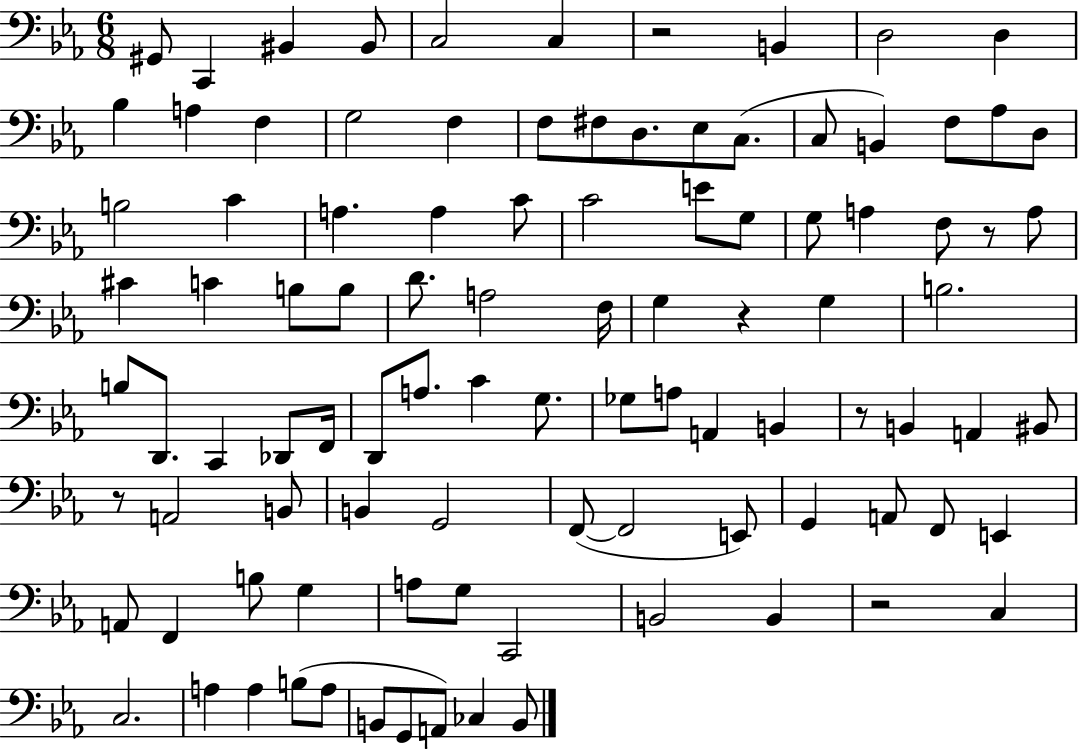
{
  \clef bass
  \numericTimeSignature
  \time 6/8
  \key ees \major
  gis,8 c,4 bis,4 bis,8 | c2 c4 | r2 b,4 | d2 d4 | \break bes4 a4 f4 | g2 f4 | f8 fis8 d8. ees8 c8.( | c8 b,4) f8 aes8 d8 | \break b2 c'4 | a4. a4 c'8 | c'2 e'8 g8 | g8 a4 f8 r8 a8 | \break cis'4 c'4 b8 b8 | d'8. a2 f16 | g4 r4 g4 | b2. | \break b8 d,8. c,4 des,8 f,16 | d,8 a8. c'4 g8. | ges8 a8 a,4 b,4 | r8 b,4 a,4 bis,8 | \break r8 a,2 b,8 | b,4 g,2 | f,8~( f,2 e,8) | g,4 a,8 f,8 e,4 | \break a,8 f,4 b8 g4 | a8 g8 c,2 | b,2 b,4 | r2 c4 | \break c2. | a4 a4 b8( a8 | b,8 g,8 a,8) ces4 b,8 | \bar "|."
}